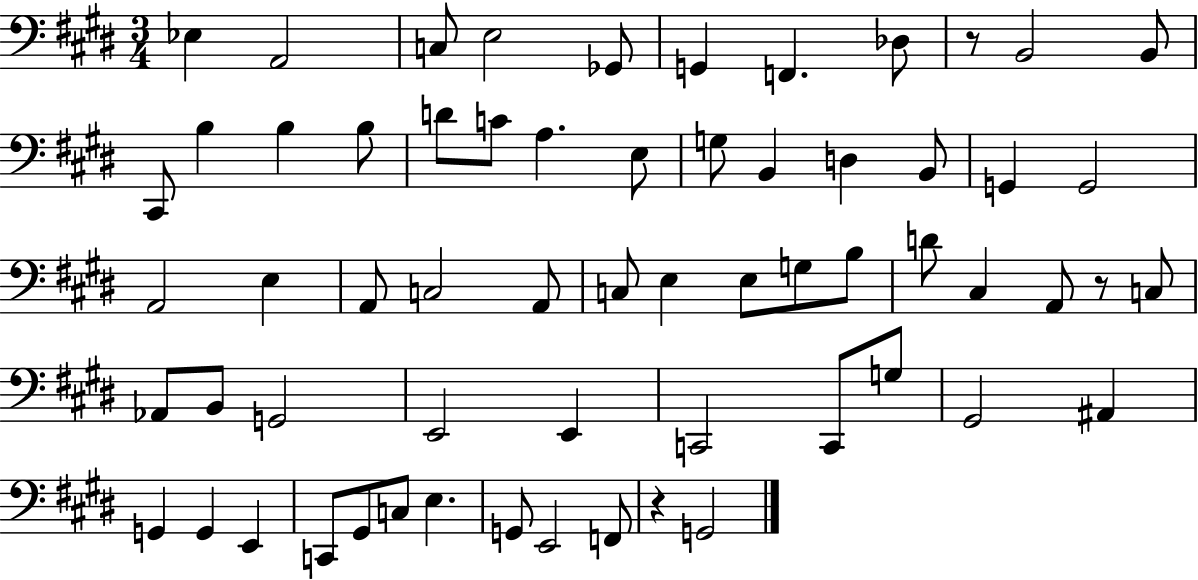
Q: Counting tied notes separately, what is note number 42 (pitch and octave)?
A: E2